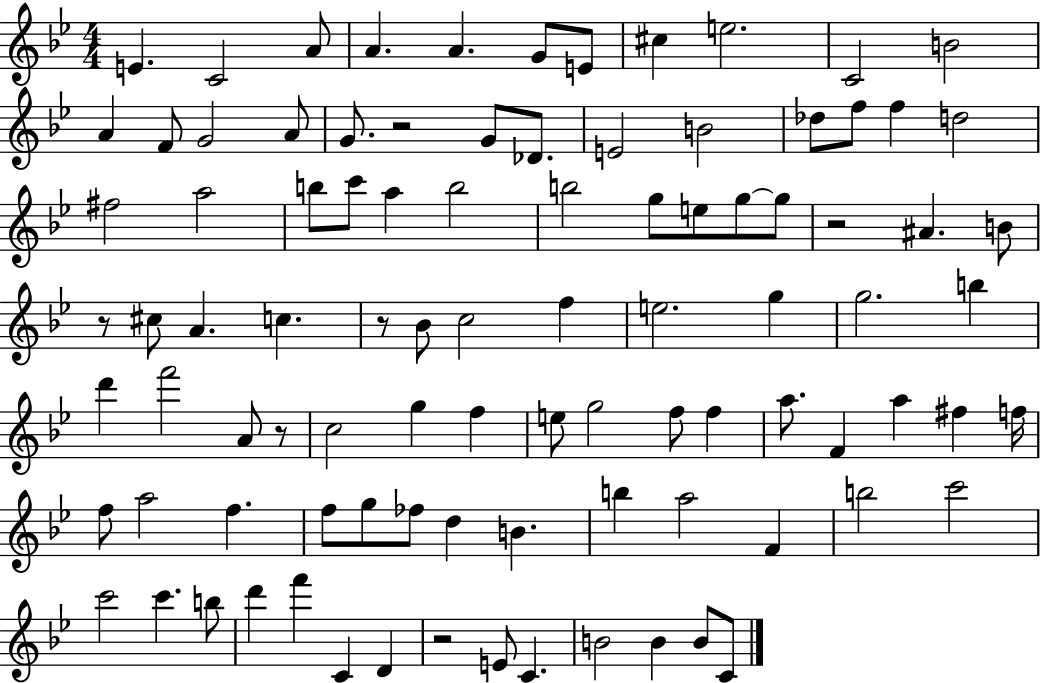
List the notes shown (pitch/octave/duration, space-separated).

E4/q. C4/h A4/e A4/q. A4/q. G4/e E4/e C#5/q E5/h. C4/h B4/h A4/q F4/e G4/h A4/e G4/e. R/h G4/e Db4/e. E4/h B4/h Db5/e F5/e F5/q D5/h F#5/h A5/h B5/e C6/e A5/q B5/h B5/h G5/e E5/e G5/e G5/e R/h A#4/q. B4/e R/e C#5/e A4/q. C5/q. R/e Bb4/e C5/h F5/q E5/h. G5/q G5/h. B5/q D6/q F6/h A4/e R/e C5/h G5/q F5/q E5/e G5/h F5/e F5/q A5/e. F4/q A5/q F#5/q F5/s F5/e A5/h F5/q. F5/e G5/e Fb5/e D5/q B4/q. B5/q A5/h F4/q B5/h C6/h C6/h C6/q. B5/e D6/q F6/q C4/q D4/q R/h E4/e C4/q. B4/h B4/q B4/e C4/e